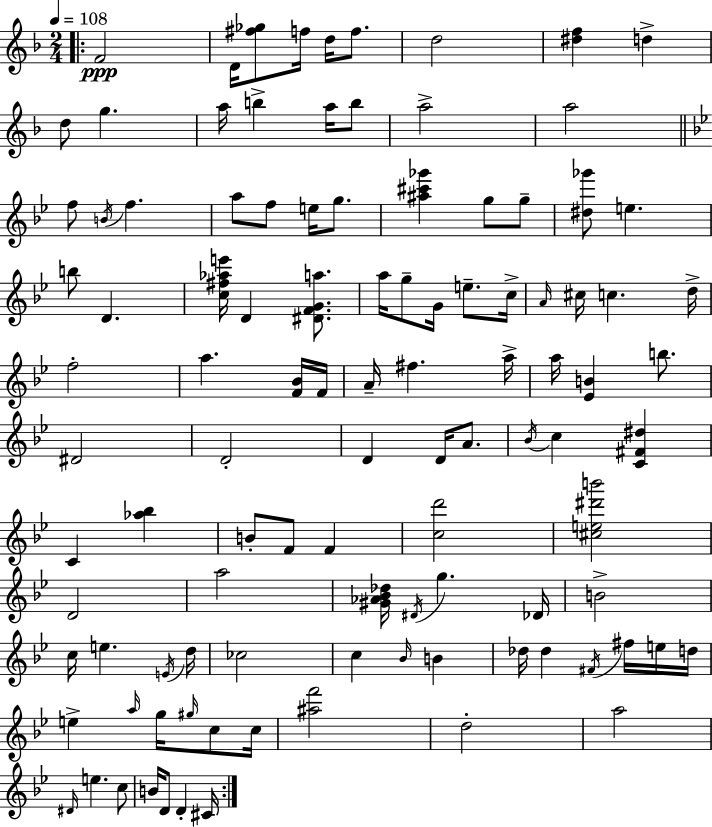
F4/h D4/s [F#5,Gb5]/e F5/s D5/s F5/e. D5/h [D#5,F5]/q D5/q D5/e G5/q. A5/s B5/q A5/s B5/e A5/h A5/h F5/e {B4/s} F5/q. A5/e F5/e E5/s G5/e. [A#5,C#6,Gb6]/q G5/e G5/e [D#5,Gb6]/e E5/q. B5/e D4/q. [C5,F#5,Ab5,E6]/s D4/q [D#4,F4,G4,A5]/e. A5/s G5/e G4/s E5/e. C5/s {A4/s} C#5/s C5/q. D5/s F5/h A5/q. [F4,Bb4]/s F4/s A4/s F#5/q. A5/s A5/s [Eb4,B4]/q B5/e. D#4/h D4/h D4/q D4/s A4/e. {Bb4/s} C5/q [C4,F#4,D#5]/q C4/q [Ab5,Bb5]/q B4/e F4/e F4/q [C5,D6]/h [C#5,E5,D#6,B6]/h D4/h A5/h [G#4,Ab4,Bb4,Db5]/s {D#4/s} G5/q. Db4/s B4/h C5/s E5/q. {E4/s} D5/s Cb5/h C5/q {Bb4/s} B4/q Db5/s Db5/q {F#4/s} F#5/s E5/s D5/s E5/q {A5/s} G5/s {G#5/s} C5/e C5/s [A#5,F6]/h D5/h A5/h {D#4/s} E5/q. C5/e B4/s D4/e D4/q C#4/s